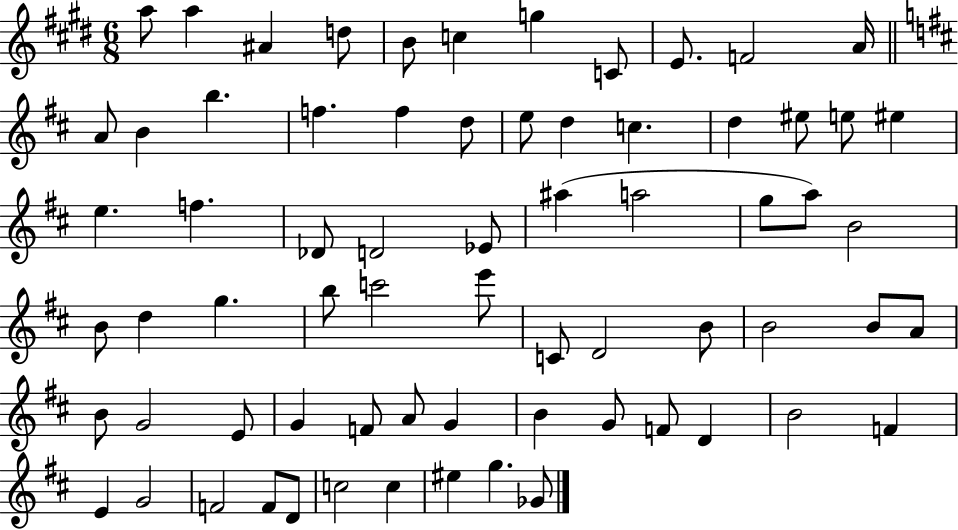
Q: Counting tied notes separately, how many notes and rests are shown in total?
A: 69